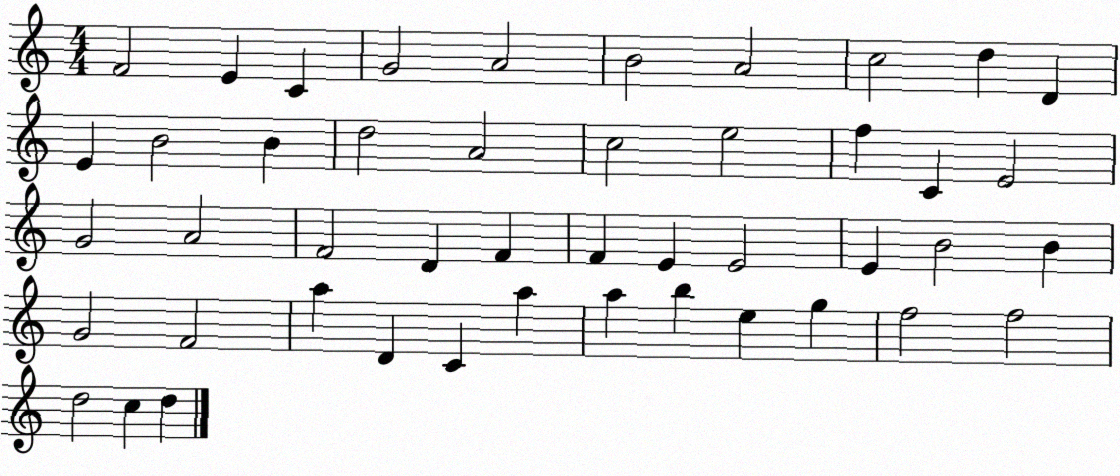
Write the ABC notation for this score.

X:1
T:
M:4/4
L:1/8
K:C
F4 E2 C2 | G4 A4 | B4 A4 | c4 d2 D2 |
E2 B4 B2 | d4 A4 | c4 e4 | f2 C2 E4 |
G4 A4 | F4 D2 F2 | F2 E2 E4 | E2 B4 B2 |
G4 F4 | a2 D2 C2 a2 | a2 b2 e2 g2 | f4 f4 |
d4 c2 d2 |]